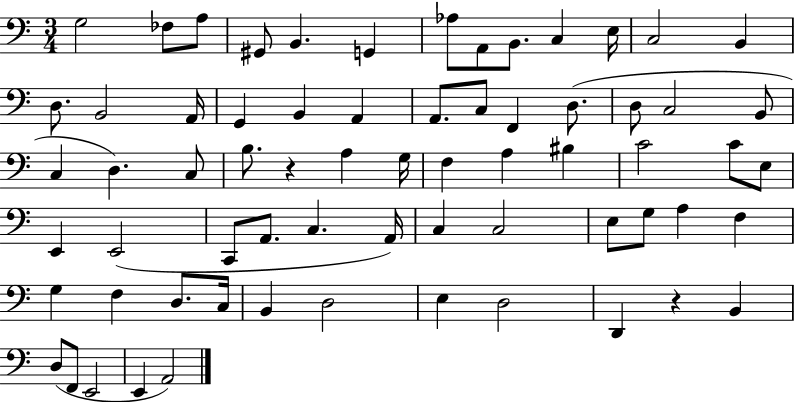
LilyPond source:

{
  \clef bass
  \numericTimeSignature
  \time 3/4
  \key c \major
  g2 fes8 a8 | gis,8 b,4. g,4 | aes8 a,8 b,8. c4 e16 | c2 b,4 | \break d8. b,2 a,16 | g,4 b,4 a,4 | a,8. c8 f,4 d8.( | d8 c2 b,8 | \break c4 d4.) c8 | b8. r4 a4 g16 | f4 a4 bis4 | c'2 c'8 e8 | \break e,4 e,2( | c,8 a,8. c4. a,16) | c4 c2 | e8 g8 a4 f4 | \break g4 f4 d8. c16 | b,4 d2 | e4 d2 | d,4 r4 b,4 | \break d8( f,8 e,2 | e,4 a,2) | \bar "|."
}